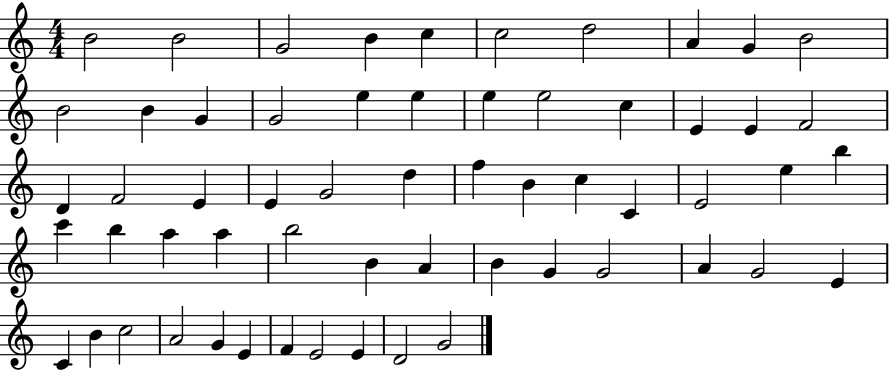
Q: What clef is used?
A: treble